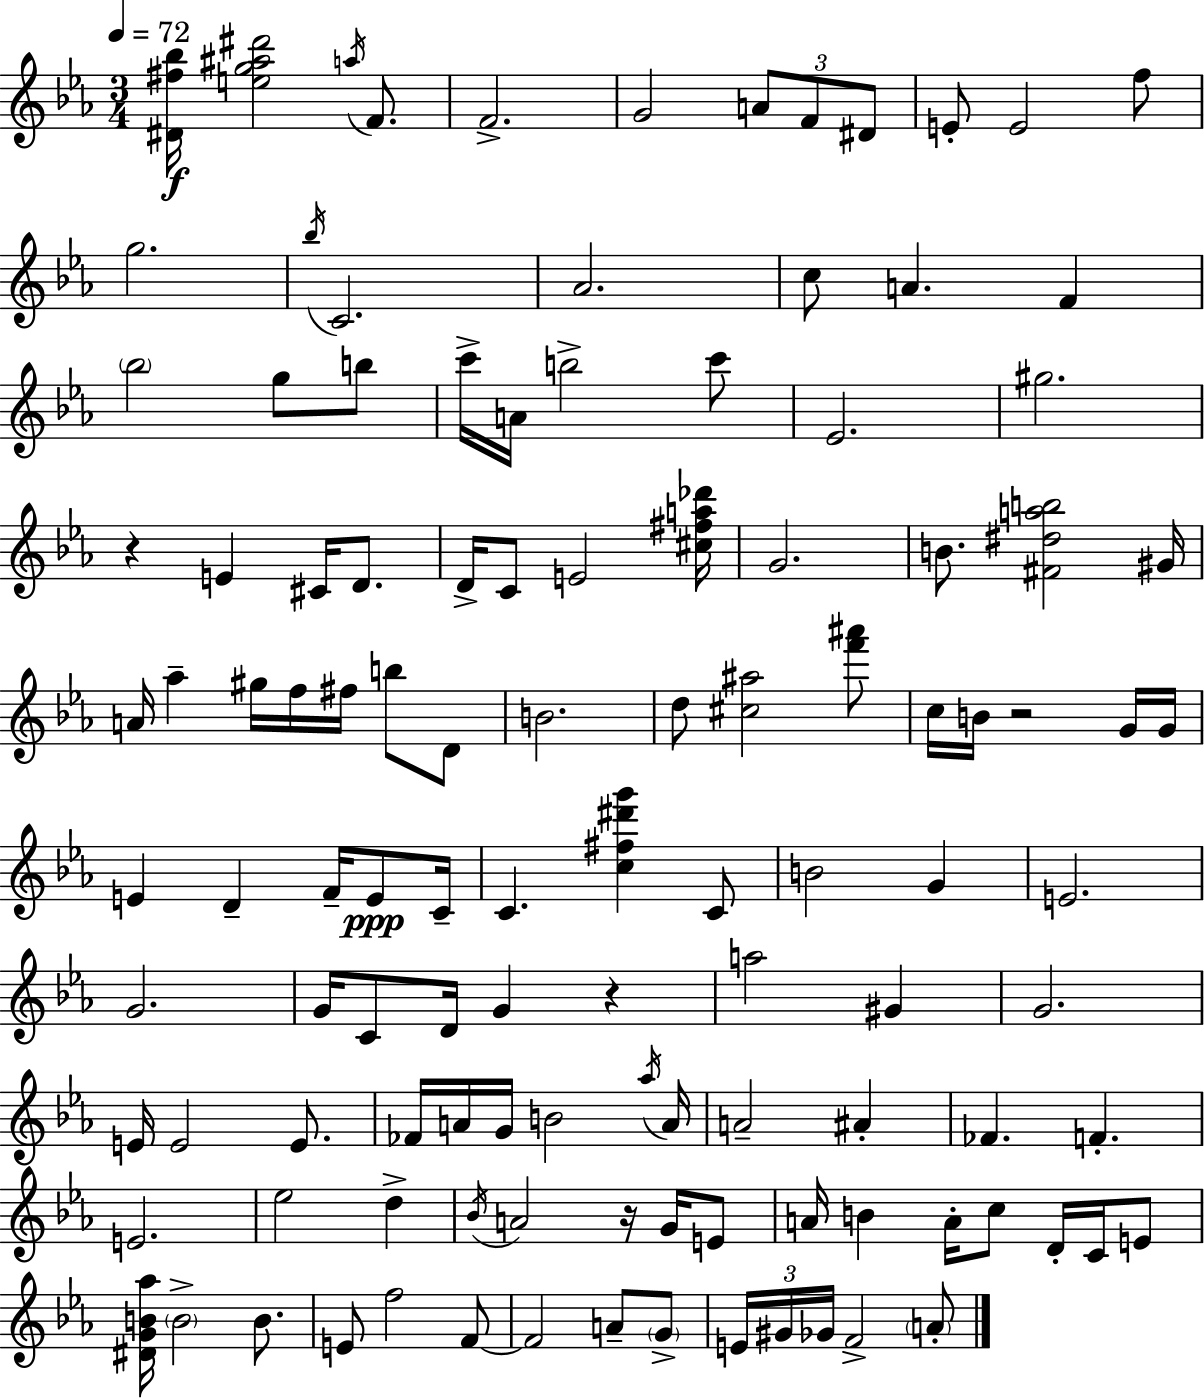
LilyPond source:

{
  \clef treble
  \numericTimeSignature
  \time 3/4
  \key c \minor
  \tempo 4 = 72
  <dis' fis'' bes''>16\f <e'' g'' ais'' dis'''>2 \acciaccatura { a''16 } f'8. | f'2.-> | g'2 \tuplet 3/2 { a'8 f'8 dis'8 } | e'8-. e'2 f''8 | \break g''2. | \acciaccatura { bes''16 } c'2. | aes'2. | c''8 a'4. f'4 | \break \parenthesize bes''2 g''8 b''8 | c'''16-> a'16 b''2-> c'''8 | ees'2. | gis''2. | \break r4 e'4 cis'16 d'8. | d'16-> c'8 e'2 <cis'' fis'' a'' des'''>16 | g'2. | b'8. <fis' dis'' a'' b''>2 gis'16 | \break a'16 aes''4-- gis''16 f''16 fis''16 b''8 d'8 | b'2. | d''8 <cis'' ais''>2 <f''' ais'''>8 | c''16 b'16 r2 g'16 g'16 | \break e'4 d'4-- f'16-- e'8\ppp c'16-- | c'4. <c'' fis'' dis''' g'''>4 c'8 | b'2 g'4 | e'2. | \break g'2. | g'16 c'8 d'16 g'4 r4 | a''2 gis'4 | g'2. | \break e'16 e'2 e'8. | fes'16 a'16 g'16 b'2 \acciaccatura { aes''16 } a'16 | a'2-- ais'4-. | fes'4. f'4.-. | \break e'2. | ees''2 d''4-> | \acciaccatura { bes'16 } a'2 r16 g'16 e'8 | a'16 b'4 a'16-. c''8 d'16-. c'16 e'8 | \break <dis' g' b' aes''>16 \parenthesize b'2-> b'8. | e'8 f''2 f'8~ | f'2 a'8-- \parenthesize g'8-> | \tuplet 3/2 { e'16 gis'16 ges'16 } f'2-> \parenthesize a'8-. | \break \bar "|."
}